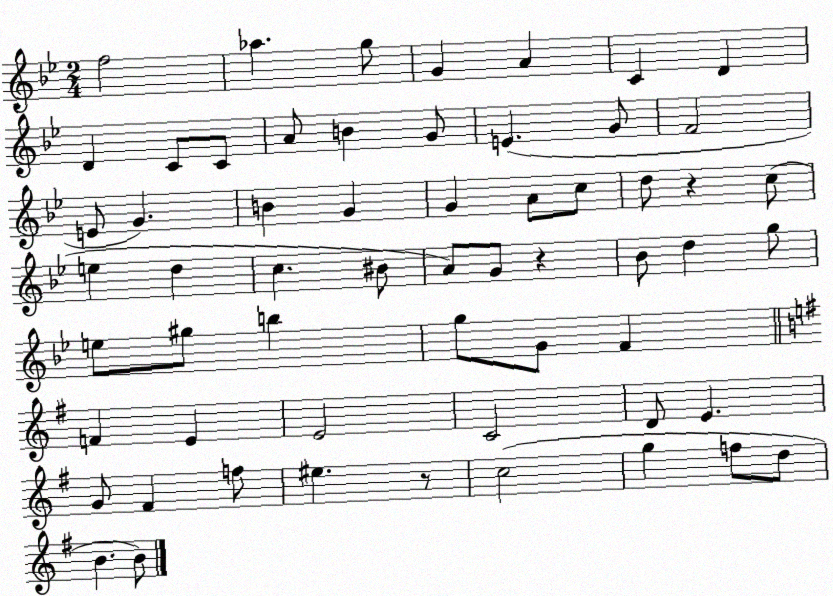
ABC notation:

X:1
T:
M:2/4
L:1/8
K:Bb
f4 | _a3 g | G2 A2 | C2 D2 |
D2 C C | A =B2 G | (=E3 G | F4 |
=E G3) | =B2 G2 | G2 A c | d z2 (c |
=e2 d2 | c3 ^B | A) G z2 | B d2 g |
=e ^g =b2 | g G F2 ||
K:G
=F2 E2 | E4 | C4 | D E3 |
G F2 =f | ^e3 z | (c4 | g2 =f d |
B3 B) |]